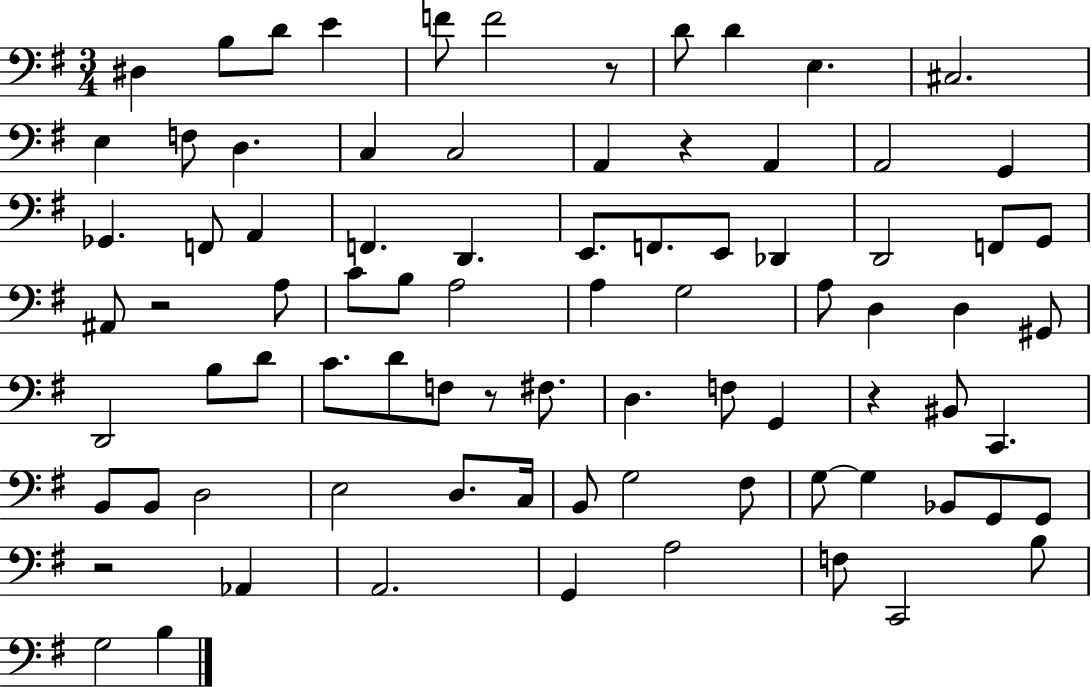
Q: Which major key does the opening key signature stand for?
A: G major